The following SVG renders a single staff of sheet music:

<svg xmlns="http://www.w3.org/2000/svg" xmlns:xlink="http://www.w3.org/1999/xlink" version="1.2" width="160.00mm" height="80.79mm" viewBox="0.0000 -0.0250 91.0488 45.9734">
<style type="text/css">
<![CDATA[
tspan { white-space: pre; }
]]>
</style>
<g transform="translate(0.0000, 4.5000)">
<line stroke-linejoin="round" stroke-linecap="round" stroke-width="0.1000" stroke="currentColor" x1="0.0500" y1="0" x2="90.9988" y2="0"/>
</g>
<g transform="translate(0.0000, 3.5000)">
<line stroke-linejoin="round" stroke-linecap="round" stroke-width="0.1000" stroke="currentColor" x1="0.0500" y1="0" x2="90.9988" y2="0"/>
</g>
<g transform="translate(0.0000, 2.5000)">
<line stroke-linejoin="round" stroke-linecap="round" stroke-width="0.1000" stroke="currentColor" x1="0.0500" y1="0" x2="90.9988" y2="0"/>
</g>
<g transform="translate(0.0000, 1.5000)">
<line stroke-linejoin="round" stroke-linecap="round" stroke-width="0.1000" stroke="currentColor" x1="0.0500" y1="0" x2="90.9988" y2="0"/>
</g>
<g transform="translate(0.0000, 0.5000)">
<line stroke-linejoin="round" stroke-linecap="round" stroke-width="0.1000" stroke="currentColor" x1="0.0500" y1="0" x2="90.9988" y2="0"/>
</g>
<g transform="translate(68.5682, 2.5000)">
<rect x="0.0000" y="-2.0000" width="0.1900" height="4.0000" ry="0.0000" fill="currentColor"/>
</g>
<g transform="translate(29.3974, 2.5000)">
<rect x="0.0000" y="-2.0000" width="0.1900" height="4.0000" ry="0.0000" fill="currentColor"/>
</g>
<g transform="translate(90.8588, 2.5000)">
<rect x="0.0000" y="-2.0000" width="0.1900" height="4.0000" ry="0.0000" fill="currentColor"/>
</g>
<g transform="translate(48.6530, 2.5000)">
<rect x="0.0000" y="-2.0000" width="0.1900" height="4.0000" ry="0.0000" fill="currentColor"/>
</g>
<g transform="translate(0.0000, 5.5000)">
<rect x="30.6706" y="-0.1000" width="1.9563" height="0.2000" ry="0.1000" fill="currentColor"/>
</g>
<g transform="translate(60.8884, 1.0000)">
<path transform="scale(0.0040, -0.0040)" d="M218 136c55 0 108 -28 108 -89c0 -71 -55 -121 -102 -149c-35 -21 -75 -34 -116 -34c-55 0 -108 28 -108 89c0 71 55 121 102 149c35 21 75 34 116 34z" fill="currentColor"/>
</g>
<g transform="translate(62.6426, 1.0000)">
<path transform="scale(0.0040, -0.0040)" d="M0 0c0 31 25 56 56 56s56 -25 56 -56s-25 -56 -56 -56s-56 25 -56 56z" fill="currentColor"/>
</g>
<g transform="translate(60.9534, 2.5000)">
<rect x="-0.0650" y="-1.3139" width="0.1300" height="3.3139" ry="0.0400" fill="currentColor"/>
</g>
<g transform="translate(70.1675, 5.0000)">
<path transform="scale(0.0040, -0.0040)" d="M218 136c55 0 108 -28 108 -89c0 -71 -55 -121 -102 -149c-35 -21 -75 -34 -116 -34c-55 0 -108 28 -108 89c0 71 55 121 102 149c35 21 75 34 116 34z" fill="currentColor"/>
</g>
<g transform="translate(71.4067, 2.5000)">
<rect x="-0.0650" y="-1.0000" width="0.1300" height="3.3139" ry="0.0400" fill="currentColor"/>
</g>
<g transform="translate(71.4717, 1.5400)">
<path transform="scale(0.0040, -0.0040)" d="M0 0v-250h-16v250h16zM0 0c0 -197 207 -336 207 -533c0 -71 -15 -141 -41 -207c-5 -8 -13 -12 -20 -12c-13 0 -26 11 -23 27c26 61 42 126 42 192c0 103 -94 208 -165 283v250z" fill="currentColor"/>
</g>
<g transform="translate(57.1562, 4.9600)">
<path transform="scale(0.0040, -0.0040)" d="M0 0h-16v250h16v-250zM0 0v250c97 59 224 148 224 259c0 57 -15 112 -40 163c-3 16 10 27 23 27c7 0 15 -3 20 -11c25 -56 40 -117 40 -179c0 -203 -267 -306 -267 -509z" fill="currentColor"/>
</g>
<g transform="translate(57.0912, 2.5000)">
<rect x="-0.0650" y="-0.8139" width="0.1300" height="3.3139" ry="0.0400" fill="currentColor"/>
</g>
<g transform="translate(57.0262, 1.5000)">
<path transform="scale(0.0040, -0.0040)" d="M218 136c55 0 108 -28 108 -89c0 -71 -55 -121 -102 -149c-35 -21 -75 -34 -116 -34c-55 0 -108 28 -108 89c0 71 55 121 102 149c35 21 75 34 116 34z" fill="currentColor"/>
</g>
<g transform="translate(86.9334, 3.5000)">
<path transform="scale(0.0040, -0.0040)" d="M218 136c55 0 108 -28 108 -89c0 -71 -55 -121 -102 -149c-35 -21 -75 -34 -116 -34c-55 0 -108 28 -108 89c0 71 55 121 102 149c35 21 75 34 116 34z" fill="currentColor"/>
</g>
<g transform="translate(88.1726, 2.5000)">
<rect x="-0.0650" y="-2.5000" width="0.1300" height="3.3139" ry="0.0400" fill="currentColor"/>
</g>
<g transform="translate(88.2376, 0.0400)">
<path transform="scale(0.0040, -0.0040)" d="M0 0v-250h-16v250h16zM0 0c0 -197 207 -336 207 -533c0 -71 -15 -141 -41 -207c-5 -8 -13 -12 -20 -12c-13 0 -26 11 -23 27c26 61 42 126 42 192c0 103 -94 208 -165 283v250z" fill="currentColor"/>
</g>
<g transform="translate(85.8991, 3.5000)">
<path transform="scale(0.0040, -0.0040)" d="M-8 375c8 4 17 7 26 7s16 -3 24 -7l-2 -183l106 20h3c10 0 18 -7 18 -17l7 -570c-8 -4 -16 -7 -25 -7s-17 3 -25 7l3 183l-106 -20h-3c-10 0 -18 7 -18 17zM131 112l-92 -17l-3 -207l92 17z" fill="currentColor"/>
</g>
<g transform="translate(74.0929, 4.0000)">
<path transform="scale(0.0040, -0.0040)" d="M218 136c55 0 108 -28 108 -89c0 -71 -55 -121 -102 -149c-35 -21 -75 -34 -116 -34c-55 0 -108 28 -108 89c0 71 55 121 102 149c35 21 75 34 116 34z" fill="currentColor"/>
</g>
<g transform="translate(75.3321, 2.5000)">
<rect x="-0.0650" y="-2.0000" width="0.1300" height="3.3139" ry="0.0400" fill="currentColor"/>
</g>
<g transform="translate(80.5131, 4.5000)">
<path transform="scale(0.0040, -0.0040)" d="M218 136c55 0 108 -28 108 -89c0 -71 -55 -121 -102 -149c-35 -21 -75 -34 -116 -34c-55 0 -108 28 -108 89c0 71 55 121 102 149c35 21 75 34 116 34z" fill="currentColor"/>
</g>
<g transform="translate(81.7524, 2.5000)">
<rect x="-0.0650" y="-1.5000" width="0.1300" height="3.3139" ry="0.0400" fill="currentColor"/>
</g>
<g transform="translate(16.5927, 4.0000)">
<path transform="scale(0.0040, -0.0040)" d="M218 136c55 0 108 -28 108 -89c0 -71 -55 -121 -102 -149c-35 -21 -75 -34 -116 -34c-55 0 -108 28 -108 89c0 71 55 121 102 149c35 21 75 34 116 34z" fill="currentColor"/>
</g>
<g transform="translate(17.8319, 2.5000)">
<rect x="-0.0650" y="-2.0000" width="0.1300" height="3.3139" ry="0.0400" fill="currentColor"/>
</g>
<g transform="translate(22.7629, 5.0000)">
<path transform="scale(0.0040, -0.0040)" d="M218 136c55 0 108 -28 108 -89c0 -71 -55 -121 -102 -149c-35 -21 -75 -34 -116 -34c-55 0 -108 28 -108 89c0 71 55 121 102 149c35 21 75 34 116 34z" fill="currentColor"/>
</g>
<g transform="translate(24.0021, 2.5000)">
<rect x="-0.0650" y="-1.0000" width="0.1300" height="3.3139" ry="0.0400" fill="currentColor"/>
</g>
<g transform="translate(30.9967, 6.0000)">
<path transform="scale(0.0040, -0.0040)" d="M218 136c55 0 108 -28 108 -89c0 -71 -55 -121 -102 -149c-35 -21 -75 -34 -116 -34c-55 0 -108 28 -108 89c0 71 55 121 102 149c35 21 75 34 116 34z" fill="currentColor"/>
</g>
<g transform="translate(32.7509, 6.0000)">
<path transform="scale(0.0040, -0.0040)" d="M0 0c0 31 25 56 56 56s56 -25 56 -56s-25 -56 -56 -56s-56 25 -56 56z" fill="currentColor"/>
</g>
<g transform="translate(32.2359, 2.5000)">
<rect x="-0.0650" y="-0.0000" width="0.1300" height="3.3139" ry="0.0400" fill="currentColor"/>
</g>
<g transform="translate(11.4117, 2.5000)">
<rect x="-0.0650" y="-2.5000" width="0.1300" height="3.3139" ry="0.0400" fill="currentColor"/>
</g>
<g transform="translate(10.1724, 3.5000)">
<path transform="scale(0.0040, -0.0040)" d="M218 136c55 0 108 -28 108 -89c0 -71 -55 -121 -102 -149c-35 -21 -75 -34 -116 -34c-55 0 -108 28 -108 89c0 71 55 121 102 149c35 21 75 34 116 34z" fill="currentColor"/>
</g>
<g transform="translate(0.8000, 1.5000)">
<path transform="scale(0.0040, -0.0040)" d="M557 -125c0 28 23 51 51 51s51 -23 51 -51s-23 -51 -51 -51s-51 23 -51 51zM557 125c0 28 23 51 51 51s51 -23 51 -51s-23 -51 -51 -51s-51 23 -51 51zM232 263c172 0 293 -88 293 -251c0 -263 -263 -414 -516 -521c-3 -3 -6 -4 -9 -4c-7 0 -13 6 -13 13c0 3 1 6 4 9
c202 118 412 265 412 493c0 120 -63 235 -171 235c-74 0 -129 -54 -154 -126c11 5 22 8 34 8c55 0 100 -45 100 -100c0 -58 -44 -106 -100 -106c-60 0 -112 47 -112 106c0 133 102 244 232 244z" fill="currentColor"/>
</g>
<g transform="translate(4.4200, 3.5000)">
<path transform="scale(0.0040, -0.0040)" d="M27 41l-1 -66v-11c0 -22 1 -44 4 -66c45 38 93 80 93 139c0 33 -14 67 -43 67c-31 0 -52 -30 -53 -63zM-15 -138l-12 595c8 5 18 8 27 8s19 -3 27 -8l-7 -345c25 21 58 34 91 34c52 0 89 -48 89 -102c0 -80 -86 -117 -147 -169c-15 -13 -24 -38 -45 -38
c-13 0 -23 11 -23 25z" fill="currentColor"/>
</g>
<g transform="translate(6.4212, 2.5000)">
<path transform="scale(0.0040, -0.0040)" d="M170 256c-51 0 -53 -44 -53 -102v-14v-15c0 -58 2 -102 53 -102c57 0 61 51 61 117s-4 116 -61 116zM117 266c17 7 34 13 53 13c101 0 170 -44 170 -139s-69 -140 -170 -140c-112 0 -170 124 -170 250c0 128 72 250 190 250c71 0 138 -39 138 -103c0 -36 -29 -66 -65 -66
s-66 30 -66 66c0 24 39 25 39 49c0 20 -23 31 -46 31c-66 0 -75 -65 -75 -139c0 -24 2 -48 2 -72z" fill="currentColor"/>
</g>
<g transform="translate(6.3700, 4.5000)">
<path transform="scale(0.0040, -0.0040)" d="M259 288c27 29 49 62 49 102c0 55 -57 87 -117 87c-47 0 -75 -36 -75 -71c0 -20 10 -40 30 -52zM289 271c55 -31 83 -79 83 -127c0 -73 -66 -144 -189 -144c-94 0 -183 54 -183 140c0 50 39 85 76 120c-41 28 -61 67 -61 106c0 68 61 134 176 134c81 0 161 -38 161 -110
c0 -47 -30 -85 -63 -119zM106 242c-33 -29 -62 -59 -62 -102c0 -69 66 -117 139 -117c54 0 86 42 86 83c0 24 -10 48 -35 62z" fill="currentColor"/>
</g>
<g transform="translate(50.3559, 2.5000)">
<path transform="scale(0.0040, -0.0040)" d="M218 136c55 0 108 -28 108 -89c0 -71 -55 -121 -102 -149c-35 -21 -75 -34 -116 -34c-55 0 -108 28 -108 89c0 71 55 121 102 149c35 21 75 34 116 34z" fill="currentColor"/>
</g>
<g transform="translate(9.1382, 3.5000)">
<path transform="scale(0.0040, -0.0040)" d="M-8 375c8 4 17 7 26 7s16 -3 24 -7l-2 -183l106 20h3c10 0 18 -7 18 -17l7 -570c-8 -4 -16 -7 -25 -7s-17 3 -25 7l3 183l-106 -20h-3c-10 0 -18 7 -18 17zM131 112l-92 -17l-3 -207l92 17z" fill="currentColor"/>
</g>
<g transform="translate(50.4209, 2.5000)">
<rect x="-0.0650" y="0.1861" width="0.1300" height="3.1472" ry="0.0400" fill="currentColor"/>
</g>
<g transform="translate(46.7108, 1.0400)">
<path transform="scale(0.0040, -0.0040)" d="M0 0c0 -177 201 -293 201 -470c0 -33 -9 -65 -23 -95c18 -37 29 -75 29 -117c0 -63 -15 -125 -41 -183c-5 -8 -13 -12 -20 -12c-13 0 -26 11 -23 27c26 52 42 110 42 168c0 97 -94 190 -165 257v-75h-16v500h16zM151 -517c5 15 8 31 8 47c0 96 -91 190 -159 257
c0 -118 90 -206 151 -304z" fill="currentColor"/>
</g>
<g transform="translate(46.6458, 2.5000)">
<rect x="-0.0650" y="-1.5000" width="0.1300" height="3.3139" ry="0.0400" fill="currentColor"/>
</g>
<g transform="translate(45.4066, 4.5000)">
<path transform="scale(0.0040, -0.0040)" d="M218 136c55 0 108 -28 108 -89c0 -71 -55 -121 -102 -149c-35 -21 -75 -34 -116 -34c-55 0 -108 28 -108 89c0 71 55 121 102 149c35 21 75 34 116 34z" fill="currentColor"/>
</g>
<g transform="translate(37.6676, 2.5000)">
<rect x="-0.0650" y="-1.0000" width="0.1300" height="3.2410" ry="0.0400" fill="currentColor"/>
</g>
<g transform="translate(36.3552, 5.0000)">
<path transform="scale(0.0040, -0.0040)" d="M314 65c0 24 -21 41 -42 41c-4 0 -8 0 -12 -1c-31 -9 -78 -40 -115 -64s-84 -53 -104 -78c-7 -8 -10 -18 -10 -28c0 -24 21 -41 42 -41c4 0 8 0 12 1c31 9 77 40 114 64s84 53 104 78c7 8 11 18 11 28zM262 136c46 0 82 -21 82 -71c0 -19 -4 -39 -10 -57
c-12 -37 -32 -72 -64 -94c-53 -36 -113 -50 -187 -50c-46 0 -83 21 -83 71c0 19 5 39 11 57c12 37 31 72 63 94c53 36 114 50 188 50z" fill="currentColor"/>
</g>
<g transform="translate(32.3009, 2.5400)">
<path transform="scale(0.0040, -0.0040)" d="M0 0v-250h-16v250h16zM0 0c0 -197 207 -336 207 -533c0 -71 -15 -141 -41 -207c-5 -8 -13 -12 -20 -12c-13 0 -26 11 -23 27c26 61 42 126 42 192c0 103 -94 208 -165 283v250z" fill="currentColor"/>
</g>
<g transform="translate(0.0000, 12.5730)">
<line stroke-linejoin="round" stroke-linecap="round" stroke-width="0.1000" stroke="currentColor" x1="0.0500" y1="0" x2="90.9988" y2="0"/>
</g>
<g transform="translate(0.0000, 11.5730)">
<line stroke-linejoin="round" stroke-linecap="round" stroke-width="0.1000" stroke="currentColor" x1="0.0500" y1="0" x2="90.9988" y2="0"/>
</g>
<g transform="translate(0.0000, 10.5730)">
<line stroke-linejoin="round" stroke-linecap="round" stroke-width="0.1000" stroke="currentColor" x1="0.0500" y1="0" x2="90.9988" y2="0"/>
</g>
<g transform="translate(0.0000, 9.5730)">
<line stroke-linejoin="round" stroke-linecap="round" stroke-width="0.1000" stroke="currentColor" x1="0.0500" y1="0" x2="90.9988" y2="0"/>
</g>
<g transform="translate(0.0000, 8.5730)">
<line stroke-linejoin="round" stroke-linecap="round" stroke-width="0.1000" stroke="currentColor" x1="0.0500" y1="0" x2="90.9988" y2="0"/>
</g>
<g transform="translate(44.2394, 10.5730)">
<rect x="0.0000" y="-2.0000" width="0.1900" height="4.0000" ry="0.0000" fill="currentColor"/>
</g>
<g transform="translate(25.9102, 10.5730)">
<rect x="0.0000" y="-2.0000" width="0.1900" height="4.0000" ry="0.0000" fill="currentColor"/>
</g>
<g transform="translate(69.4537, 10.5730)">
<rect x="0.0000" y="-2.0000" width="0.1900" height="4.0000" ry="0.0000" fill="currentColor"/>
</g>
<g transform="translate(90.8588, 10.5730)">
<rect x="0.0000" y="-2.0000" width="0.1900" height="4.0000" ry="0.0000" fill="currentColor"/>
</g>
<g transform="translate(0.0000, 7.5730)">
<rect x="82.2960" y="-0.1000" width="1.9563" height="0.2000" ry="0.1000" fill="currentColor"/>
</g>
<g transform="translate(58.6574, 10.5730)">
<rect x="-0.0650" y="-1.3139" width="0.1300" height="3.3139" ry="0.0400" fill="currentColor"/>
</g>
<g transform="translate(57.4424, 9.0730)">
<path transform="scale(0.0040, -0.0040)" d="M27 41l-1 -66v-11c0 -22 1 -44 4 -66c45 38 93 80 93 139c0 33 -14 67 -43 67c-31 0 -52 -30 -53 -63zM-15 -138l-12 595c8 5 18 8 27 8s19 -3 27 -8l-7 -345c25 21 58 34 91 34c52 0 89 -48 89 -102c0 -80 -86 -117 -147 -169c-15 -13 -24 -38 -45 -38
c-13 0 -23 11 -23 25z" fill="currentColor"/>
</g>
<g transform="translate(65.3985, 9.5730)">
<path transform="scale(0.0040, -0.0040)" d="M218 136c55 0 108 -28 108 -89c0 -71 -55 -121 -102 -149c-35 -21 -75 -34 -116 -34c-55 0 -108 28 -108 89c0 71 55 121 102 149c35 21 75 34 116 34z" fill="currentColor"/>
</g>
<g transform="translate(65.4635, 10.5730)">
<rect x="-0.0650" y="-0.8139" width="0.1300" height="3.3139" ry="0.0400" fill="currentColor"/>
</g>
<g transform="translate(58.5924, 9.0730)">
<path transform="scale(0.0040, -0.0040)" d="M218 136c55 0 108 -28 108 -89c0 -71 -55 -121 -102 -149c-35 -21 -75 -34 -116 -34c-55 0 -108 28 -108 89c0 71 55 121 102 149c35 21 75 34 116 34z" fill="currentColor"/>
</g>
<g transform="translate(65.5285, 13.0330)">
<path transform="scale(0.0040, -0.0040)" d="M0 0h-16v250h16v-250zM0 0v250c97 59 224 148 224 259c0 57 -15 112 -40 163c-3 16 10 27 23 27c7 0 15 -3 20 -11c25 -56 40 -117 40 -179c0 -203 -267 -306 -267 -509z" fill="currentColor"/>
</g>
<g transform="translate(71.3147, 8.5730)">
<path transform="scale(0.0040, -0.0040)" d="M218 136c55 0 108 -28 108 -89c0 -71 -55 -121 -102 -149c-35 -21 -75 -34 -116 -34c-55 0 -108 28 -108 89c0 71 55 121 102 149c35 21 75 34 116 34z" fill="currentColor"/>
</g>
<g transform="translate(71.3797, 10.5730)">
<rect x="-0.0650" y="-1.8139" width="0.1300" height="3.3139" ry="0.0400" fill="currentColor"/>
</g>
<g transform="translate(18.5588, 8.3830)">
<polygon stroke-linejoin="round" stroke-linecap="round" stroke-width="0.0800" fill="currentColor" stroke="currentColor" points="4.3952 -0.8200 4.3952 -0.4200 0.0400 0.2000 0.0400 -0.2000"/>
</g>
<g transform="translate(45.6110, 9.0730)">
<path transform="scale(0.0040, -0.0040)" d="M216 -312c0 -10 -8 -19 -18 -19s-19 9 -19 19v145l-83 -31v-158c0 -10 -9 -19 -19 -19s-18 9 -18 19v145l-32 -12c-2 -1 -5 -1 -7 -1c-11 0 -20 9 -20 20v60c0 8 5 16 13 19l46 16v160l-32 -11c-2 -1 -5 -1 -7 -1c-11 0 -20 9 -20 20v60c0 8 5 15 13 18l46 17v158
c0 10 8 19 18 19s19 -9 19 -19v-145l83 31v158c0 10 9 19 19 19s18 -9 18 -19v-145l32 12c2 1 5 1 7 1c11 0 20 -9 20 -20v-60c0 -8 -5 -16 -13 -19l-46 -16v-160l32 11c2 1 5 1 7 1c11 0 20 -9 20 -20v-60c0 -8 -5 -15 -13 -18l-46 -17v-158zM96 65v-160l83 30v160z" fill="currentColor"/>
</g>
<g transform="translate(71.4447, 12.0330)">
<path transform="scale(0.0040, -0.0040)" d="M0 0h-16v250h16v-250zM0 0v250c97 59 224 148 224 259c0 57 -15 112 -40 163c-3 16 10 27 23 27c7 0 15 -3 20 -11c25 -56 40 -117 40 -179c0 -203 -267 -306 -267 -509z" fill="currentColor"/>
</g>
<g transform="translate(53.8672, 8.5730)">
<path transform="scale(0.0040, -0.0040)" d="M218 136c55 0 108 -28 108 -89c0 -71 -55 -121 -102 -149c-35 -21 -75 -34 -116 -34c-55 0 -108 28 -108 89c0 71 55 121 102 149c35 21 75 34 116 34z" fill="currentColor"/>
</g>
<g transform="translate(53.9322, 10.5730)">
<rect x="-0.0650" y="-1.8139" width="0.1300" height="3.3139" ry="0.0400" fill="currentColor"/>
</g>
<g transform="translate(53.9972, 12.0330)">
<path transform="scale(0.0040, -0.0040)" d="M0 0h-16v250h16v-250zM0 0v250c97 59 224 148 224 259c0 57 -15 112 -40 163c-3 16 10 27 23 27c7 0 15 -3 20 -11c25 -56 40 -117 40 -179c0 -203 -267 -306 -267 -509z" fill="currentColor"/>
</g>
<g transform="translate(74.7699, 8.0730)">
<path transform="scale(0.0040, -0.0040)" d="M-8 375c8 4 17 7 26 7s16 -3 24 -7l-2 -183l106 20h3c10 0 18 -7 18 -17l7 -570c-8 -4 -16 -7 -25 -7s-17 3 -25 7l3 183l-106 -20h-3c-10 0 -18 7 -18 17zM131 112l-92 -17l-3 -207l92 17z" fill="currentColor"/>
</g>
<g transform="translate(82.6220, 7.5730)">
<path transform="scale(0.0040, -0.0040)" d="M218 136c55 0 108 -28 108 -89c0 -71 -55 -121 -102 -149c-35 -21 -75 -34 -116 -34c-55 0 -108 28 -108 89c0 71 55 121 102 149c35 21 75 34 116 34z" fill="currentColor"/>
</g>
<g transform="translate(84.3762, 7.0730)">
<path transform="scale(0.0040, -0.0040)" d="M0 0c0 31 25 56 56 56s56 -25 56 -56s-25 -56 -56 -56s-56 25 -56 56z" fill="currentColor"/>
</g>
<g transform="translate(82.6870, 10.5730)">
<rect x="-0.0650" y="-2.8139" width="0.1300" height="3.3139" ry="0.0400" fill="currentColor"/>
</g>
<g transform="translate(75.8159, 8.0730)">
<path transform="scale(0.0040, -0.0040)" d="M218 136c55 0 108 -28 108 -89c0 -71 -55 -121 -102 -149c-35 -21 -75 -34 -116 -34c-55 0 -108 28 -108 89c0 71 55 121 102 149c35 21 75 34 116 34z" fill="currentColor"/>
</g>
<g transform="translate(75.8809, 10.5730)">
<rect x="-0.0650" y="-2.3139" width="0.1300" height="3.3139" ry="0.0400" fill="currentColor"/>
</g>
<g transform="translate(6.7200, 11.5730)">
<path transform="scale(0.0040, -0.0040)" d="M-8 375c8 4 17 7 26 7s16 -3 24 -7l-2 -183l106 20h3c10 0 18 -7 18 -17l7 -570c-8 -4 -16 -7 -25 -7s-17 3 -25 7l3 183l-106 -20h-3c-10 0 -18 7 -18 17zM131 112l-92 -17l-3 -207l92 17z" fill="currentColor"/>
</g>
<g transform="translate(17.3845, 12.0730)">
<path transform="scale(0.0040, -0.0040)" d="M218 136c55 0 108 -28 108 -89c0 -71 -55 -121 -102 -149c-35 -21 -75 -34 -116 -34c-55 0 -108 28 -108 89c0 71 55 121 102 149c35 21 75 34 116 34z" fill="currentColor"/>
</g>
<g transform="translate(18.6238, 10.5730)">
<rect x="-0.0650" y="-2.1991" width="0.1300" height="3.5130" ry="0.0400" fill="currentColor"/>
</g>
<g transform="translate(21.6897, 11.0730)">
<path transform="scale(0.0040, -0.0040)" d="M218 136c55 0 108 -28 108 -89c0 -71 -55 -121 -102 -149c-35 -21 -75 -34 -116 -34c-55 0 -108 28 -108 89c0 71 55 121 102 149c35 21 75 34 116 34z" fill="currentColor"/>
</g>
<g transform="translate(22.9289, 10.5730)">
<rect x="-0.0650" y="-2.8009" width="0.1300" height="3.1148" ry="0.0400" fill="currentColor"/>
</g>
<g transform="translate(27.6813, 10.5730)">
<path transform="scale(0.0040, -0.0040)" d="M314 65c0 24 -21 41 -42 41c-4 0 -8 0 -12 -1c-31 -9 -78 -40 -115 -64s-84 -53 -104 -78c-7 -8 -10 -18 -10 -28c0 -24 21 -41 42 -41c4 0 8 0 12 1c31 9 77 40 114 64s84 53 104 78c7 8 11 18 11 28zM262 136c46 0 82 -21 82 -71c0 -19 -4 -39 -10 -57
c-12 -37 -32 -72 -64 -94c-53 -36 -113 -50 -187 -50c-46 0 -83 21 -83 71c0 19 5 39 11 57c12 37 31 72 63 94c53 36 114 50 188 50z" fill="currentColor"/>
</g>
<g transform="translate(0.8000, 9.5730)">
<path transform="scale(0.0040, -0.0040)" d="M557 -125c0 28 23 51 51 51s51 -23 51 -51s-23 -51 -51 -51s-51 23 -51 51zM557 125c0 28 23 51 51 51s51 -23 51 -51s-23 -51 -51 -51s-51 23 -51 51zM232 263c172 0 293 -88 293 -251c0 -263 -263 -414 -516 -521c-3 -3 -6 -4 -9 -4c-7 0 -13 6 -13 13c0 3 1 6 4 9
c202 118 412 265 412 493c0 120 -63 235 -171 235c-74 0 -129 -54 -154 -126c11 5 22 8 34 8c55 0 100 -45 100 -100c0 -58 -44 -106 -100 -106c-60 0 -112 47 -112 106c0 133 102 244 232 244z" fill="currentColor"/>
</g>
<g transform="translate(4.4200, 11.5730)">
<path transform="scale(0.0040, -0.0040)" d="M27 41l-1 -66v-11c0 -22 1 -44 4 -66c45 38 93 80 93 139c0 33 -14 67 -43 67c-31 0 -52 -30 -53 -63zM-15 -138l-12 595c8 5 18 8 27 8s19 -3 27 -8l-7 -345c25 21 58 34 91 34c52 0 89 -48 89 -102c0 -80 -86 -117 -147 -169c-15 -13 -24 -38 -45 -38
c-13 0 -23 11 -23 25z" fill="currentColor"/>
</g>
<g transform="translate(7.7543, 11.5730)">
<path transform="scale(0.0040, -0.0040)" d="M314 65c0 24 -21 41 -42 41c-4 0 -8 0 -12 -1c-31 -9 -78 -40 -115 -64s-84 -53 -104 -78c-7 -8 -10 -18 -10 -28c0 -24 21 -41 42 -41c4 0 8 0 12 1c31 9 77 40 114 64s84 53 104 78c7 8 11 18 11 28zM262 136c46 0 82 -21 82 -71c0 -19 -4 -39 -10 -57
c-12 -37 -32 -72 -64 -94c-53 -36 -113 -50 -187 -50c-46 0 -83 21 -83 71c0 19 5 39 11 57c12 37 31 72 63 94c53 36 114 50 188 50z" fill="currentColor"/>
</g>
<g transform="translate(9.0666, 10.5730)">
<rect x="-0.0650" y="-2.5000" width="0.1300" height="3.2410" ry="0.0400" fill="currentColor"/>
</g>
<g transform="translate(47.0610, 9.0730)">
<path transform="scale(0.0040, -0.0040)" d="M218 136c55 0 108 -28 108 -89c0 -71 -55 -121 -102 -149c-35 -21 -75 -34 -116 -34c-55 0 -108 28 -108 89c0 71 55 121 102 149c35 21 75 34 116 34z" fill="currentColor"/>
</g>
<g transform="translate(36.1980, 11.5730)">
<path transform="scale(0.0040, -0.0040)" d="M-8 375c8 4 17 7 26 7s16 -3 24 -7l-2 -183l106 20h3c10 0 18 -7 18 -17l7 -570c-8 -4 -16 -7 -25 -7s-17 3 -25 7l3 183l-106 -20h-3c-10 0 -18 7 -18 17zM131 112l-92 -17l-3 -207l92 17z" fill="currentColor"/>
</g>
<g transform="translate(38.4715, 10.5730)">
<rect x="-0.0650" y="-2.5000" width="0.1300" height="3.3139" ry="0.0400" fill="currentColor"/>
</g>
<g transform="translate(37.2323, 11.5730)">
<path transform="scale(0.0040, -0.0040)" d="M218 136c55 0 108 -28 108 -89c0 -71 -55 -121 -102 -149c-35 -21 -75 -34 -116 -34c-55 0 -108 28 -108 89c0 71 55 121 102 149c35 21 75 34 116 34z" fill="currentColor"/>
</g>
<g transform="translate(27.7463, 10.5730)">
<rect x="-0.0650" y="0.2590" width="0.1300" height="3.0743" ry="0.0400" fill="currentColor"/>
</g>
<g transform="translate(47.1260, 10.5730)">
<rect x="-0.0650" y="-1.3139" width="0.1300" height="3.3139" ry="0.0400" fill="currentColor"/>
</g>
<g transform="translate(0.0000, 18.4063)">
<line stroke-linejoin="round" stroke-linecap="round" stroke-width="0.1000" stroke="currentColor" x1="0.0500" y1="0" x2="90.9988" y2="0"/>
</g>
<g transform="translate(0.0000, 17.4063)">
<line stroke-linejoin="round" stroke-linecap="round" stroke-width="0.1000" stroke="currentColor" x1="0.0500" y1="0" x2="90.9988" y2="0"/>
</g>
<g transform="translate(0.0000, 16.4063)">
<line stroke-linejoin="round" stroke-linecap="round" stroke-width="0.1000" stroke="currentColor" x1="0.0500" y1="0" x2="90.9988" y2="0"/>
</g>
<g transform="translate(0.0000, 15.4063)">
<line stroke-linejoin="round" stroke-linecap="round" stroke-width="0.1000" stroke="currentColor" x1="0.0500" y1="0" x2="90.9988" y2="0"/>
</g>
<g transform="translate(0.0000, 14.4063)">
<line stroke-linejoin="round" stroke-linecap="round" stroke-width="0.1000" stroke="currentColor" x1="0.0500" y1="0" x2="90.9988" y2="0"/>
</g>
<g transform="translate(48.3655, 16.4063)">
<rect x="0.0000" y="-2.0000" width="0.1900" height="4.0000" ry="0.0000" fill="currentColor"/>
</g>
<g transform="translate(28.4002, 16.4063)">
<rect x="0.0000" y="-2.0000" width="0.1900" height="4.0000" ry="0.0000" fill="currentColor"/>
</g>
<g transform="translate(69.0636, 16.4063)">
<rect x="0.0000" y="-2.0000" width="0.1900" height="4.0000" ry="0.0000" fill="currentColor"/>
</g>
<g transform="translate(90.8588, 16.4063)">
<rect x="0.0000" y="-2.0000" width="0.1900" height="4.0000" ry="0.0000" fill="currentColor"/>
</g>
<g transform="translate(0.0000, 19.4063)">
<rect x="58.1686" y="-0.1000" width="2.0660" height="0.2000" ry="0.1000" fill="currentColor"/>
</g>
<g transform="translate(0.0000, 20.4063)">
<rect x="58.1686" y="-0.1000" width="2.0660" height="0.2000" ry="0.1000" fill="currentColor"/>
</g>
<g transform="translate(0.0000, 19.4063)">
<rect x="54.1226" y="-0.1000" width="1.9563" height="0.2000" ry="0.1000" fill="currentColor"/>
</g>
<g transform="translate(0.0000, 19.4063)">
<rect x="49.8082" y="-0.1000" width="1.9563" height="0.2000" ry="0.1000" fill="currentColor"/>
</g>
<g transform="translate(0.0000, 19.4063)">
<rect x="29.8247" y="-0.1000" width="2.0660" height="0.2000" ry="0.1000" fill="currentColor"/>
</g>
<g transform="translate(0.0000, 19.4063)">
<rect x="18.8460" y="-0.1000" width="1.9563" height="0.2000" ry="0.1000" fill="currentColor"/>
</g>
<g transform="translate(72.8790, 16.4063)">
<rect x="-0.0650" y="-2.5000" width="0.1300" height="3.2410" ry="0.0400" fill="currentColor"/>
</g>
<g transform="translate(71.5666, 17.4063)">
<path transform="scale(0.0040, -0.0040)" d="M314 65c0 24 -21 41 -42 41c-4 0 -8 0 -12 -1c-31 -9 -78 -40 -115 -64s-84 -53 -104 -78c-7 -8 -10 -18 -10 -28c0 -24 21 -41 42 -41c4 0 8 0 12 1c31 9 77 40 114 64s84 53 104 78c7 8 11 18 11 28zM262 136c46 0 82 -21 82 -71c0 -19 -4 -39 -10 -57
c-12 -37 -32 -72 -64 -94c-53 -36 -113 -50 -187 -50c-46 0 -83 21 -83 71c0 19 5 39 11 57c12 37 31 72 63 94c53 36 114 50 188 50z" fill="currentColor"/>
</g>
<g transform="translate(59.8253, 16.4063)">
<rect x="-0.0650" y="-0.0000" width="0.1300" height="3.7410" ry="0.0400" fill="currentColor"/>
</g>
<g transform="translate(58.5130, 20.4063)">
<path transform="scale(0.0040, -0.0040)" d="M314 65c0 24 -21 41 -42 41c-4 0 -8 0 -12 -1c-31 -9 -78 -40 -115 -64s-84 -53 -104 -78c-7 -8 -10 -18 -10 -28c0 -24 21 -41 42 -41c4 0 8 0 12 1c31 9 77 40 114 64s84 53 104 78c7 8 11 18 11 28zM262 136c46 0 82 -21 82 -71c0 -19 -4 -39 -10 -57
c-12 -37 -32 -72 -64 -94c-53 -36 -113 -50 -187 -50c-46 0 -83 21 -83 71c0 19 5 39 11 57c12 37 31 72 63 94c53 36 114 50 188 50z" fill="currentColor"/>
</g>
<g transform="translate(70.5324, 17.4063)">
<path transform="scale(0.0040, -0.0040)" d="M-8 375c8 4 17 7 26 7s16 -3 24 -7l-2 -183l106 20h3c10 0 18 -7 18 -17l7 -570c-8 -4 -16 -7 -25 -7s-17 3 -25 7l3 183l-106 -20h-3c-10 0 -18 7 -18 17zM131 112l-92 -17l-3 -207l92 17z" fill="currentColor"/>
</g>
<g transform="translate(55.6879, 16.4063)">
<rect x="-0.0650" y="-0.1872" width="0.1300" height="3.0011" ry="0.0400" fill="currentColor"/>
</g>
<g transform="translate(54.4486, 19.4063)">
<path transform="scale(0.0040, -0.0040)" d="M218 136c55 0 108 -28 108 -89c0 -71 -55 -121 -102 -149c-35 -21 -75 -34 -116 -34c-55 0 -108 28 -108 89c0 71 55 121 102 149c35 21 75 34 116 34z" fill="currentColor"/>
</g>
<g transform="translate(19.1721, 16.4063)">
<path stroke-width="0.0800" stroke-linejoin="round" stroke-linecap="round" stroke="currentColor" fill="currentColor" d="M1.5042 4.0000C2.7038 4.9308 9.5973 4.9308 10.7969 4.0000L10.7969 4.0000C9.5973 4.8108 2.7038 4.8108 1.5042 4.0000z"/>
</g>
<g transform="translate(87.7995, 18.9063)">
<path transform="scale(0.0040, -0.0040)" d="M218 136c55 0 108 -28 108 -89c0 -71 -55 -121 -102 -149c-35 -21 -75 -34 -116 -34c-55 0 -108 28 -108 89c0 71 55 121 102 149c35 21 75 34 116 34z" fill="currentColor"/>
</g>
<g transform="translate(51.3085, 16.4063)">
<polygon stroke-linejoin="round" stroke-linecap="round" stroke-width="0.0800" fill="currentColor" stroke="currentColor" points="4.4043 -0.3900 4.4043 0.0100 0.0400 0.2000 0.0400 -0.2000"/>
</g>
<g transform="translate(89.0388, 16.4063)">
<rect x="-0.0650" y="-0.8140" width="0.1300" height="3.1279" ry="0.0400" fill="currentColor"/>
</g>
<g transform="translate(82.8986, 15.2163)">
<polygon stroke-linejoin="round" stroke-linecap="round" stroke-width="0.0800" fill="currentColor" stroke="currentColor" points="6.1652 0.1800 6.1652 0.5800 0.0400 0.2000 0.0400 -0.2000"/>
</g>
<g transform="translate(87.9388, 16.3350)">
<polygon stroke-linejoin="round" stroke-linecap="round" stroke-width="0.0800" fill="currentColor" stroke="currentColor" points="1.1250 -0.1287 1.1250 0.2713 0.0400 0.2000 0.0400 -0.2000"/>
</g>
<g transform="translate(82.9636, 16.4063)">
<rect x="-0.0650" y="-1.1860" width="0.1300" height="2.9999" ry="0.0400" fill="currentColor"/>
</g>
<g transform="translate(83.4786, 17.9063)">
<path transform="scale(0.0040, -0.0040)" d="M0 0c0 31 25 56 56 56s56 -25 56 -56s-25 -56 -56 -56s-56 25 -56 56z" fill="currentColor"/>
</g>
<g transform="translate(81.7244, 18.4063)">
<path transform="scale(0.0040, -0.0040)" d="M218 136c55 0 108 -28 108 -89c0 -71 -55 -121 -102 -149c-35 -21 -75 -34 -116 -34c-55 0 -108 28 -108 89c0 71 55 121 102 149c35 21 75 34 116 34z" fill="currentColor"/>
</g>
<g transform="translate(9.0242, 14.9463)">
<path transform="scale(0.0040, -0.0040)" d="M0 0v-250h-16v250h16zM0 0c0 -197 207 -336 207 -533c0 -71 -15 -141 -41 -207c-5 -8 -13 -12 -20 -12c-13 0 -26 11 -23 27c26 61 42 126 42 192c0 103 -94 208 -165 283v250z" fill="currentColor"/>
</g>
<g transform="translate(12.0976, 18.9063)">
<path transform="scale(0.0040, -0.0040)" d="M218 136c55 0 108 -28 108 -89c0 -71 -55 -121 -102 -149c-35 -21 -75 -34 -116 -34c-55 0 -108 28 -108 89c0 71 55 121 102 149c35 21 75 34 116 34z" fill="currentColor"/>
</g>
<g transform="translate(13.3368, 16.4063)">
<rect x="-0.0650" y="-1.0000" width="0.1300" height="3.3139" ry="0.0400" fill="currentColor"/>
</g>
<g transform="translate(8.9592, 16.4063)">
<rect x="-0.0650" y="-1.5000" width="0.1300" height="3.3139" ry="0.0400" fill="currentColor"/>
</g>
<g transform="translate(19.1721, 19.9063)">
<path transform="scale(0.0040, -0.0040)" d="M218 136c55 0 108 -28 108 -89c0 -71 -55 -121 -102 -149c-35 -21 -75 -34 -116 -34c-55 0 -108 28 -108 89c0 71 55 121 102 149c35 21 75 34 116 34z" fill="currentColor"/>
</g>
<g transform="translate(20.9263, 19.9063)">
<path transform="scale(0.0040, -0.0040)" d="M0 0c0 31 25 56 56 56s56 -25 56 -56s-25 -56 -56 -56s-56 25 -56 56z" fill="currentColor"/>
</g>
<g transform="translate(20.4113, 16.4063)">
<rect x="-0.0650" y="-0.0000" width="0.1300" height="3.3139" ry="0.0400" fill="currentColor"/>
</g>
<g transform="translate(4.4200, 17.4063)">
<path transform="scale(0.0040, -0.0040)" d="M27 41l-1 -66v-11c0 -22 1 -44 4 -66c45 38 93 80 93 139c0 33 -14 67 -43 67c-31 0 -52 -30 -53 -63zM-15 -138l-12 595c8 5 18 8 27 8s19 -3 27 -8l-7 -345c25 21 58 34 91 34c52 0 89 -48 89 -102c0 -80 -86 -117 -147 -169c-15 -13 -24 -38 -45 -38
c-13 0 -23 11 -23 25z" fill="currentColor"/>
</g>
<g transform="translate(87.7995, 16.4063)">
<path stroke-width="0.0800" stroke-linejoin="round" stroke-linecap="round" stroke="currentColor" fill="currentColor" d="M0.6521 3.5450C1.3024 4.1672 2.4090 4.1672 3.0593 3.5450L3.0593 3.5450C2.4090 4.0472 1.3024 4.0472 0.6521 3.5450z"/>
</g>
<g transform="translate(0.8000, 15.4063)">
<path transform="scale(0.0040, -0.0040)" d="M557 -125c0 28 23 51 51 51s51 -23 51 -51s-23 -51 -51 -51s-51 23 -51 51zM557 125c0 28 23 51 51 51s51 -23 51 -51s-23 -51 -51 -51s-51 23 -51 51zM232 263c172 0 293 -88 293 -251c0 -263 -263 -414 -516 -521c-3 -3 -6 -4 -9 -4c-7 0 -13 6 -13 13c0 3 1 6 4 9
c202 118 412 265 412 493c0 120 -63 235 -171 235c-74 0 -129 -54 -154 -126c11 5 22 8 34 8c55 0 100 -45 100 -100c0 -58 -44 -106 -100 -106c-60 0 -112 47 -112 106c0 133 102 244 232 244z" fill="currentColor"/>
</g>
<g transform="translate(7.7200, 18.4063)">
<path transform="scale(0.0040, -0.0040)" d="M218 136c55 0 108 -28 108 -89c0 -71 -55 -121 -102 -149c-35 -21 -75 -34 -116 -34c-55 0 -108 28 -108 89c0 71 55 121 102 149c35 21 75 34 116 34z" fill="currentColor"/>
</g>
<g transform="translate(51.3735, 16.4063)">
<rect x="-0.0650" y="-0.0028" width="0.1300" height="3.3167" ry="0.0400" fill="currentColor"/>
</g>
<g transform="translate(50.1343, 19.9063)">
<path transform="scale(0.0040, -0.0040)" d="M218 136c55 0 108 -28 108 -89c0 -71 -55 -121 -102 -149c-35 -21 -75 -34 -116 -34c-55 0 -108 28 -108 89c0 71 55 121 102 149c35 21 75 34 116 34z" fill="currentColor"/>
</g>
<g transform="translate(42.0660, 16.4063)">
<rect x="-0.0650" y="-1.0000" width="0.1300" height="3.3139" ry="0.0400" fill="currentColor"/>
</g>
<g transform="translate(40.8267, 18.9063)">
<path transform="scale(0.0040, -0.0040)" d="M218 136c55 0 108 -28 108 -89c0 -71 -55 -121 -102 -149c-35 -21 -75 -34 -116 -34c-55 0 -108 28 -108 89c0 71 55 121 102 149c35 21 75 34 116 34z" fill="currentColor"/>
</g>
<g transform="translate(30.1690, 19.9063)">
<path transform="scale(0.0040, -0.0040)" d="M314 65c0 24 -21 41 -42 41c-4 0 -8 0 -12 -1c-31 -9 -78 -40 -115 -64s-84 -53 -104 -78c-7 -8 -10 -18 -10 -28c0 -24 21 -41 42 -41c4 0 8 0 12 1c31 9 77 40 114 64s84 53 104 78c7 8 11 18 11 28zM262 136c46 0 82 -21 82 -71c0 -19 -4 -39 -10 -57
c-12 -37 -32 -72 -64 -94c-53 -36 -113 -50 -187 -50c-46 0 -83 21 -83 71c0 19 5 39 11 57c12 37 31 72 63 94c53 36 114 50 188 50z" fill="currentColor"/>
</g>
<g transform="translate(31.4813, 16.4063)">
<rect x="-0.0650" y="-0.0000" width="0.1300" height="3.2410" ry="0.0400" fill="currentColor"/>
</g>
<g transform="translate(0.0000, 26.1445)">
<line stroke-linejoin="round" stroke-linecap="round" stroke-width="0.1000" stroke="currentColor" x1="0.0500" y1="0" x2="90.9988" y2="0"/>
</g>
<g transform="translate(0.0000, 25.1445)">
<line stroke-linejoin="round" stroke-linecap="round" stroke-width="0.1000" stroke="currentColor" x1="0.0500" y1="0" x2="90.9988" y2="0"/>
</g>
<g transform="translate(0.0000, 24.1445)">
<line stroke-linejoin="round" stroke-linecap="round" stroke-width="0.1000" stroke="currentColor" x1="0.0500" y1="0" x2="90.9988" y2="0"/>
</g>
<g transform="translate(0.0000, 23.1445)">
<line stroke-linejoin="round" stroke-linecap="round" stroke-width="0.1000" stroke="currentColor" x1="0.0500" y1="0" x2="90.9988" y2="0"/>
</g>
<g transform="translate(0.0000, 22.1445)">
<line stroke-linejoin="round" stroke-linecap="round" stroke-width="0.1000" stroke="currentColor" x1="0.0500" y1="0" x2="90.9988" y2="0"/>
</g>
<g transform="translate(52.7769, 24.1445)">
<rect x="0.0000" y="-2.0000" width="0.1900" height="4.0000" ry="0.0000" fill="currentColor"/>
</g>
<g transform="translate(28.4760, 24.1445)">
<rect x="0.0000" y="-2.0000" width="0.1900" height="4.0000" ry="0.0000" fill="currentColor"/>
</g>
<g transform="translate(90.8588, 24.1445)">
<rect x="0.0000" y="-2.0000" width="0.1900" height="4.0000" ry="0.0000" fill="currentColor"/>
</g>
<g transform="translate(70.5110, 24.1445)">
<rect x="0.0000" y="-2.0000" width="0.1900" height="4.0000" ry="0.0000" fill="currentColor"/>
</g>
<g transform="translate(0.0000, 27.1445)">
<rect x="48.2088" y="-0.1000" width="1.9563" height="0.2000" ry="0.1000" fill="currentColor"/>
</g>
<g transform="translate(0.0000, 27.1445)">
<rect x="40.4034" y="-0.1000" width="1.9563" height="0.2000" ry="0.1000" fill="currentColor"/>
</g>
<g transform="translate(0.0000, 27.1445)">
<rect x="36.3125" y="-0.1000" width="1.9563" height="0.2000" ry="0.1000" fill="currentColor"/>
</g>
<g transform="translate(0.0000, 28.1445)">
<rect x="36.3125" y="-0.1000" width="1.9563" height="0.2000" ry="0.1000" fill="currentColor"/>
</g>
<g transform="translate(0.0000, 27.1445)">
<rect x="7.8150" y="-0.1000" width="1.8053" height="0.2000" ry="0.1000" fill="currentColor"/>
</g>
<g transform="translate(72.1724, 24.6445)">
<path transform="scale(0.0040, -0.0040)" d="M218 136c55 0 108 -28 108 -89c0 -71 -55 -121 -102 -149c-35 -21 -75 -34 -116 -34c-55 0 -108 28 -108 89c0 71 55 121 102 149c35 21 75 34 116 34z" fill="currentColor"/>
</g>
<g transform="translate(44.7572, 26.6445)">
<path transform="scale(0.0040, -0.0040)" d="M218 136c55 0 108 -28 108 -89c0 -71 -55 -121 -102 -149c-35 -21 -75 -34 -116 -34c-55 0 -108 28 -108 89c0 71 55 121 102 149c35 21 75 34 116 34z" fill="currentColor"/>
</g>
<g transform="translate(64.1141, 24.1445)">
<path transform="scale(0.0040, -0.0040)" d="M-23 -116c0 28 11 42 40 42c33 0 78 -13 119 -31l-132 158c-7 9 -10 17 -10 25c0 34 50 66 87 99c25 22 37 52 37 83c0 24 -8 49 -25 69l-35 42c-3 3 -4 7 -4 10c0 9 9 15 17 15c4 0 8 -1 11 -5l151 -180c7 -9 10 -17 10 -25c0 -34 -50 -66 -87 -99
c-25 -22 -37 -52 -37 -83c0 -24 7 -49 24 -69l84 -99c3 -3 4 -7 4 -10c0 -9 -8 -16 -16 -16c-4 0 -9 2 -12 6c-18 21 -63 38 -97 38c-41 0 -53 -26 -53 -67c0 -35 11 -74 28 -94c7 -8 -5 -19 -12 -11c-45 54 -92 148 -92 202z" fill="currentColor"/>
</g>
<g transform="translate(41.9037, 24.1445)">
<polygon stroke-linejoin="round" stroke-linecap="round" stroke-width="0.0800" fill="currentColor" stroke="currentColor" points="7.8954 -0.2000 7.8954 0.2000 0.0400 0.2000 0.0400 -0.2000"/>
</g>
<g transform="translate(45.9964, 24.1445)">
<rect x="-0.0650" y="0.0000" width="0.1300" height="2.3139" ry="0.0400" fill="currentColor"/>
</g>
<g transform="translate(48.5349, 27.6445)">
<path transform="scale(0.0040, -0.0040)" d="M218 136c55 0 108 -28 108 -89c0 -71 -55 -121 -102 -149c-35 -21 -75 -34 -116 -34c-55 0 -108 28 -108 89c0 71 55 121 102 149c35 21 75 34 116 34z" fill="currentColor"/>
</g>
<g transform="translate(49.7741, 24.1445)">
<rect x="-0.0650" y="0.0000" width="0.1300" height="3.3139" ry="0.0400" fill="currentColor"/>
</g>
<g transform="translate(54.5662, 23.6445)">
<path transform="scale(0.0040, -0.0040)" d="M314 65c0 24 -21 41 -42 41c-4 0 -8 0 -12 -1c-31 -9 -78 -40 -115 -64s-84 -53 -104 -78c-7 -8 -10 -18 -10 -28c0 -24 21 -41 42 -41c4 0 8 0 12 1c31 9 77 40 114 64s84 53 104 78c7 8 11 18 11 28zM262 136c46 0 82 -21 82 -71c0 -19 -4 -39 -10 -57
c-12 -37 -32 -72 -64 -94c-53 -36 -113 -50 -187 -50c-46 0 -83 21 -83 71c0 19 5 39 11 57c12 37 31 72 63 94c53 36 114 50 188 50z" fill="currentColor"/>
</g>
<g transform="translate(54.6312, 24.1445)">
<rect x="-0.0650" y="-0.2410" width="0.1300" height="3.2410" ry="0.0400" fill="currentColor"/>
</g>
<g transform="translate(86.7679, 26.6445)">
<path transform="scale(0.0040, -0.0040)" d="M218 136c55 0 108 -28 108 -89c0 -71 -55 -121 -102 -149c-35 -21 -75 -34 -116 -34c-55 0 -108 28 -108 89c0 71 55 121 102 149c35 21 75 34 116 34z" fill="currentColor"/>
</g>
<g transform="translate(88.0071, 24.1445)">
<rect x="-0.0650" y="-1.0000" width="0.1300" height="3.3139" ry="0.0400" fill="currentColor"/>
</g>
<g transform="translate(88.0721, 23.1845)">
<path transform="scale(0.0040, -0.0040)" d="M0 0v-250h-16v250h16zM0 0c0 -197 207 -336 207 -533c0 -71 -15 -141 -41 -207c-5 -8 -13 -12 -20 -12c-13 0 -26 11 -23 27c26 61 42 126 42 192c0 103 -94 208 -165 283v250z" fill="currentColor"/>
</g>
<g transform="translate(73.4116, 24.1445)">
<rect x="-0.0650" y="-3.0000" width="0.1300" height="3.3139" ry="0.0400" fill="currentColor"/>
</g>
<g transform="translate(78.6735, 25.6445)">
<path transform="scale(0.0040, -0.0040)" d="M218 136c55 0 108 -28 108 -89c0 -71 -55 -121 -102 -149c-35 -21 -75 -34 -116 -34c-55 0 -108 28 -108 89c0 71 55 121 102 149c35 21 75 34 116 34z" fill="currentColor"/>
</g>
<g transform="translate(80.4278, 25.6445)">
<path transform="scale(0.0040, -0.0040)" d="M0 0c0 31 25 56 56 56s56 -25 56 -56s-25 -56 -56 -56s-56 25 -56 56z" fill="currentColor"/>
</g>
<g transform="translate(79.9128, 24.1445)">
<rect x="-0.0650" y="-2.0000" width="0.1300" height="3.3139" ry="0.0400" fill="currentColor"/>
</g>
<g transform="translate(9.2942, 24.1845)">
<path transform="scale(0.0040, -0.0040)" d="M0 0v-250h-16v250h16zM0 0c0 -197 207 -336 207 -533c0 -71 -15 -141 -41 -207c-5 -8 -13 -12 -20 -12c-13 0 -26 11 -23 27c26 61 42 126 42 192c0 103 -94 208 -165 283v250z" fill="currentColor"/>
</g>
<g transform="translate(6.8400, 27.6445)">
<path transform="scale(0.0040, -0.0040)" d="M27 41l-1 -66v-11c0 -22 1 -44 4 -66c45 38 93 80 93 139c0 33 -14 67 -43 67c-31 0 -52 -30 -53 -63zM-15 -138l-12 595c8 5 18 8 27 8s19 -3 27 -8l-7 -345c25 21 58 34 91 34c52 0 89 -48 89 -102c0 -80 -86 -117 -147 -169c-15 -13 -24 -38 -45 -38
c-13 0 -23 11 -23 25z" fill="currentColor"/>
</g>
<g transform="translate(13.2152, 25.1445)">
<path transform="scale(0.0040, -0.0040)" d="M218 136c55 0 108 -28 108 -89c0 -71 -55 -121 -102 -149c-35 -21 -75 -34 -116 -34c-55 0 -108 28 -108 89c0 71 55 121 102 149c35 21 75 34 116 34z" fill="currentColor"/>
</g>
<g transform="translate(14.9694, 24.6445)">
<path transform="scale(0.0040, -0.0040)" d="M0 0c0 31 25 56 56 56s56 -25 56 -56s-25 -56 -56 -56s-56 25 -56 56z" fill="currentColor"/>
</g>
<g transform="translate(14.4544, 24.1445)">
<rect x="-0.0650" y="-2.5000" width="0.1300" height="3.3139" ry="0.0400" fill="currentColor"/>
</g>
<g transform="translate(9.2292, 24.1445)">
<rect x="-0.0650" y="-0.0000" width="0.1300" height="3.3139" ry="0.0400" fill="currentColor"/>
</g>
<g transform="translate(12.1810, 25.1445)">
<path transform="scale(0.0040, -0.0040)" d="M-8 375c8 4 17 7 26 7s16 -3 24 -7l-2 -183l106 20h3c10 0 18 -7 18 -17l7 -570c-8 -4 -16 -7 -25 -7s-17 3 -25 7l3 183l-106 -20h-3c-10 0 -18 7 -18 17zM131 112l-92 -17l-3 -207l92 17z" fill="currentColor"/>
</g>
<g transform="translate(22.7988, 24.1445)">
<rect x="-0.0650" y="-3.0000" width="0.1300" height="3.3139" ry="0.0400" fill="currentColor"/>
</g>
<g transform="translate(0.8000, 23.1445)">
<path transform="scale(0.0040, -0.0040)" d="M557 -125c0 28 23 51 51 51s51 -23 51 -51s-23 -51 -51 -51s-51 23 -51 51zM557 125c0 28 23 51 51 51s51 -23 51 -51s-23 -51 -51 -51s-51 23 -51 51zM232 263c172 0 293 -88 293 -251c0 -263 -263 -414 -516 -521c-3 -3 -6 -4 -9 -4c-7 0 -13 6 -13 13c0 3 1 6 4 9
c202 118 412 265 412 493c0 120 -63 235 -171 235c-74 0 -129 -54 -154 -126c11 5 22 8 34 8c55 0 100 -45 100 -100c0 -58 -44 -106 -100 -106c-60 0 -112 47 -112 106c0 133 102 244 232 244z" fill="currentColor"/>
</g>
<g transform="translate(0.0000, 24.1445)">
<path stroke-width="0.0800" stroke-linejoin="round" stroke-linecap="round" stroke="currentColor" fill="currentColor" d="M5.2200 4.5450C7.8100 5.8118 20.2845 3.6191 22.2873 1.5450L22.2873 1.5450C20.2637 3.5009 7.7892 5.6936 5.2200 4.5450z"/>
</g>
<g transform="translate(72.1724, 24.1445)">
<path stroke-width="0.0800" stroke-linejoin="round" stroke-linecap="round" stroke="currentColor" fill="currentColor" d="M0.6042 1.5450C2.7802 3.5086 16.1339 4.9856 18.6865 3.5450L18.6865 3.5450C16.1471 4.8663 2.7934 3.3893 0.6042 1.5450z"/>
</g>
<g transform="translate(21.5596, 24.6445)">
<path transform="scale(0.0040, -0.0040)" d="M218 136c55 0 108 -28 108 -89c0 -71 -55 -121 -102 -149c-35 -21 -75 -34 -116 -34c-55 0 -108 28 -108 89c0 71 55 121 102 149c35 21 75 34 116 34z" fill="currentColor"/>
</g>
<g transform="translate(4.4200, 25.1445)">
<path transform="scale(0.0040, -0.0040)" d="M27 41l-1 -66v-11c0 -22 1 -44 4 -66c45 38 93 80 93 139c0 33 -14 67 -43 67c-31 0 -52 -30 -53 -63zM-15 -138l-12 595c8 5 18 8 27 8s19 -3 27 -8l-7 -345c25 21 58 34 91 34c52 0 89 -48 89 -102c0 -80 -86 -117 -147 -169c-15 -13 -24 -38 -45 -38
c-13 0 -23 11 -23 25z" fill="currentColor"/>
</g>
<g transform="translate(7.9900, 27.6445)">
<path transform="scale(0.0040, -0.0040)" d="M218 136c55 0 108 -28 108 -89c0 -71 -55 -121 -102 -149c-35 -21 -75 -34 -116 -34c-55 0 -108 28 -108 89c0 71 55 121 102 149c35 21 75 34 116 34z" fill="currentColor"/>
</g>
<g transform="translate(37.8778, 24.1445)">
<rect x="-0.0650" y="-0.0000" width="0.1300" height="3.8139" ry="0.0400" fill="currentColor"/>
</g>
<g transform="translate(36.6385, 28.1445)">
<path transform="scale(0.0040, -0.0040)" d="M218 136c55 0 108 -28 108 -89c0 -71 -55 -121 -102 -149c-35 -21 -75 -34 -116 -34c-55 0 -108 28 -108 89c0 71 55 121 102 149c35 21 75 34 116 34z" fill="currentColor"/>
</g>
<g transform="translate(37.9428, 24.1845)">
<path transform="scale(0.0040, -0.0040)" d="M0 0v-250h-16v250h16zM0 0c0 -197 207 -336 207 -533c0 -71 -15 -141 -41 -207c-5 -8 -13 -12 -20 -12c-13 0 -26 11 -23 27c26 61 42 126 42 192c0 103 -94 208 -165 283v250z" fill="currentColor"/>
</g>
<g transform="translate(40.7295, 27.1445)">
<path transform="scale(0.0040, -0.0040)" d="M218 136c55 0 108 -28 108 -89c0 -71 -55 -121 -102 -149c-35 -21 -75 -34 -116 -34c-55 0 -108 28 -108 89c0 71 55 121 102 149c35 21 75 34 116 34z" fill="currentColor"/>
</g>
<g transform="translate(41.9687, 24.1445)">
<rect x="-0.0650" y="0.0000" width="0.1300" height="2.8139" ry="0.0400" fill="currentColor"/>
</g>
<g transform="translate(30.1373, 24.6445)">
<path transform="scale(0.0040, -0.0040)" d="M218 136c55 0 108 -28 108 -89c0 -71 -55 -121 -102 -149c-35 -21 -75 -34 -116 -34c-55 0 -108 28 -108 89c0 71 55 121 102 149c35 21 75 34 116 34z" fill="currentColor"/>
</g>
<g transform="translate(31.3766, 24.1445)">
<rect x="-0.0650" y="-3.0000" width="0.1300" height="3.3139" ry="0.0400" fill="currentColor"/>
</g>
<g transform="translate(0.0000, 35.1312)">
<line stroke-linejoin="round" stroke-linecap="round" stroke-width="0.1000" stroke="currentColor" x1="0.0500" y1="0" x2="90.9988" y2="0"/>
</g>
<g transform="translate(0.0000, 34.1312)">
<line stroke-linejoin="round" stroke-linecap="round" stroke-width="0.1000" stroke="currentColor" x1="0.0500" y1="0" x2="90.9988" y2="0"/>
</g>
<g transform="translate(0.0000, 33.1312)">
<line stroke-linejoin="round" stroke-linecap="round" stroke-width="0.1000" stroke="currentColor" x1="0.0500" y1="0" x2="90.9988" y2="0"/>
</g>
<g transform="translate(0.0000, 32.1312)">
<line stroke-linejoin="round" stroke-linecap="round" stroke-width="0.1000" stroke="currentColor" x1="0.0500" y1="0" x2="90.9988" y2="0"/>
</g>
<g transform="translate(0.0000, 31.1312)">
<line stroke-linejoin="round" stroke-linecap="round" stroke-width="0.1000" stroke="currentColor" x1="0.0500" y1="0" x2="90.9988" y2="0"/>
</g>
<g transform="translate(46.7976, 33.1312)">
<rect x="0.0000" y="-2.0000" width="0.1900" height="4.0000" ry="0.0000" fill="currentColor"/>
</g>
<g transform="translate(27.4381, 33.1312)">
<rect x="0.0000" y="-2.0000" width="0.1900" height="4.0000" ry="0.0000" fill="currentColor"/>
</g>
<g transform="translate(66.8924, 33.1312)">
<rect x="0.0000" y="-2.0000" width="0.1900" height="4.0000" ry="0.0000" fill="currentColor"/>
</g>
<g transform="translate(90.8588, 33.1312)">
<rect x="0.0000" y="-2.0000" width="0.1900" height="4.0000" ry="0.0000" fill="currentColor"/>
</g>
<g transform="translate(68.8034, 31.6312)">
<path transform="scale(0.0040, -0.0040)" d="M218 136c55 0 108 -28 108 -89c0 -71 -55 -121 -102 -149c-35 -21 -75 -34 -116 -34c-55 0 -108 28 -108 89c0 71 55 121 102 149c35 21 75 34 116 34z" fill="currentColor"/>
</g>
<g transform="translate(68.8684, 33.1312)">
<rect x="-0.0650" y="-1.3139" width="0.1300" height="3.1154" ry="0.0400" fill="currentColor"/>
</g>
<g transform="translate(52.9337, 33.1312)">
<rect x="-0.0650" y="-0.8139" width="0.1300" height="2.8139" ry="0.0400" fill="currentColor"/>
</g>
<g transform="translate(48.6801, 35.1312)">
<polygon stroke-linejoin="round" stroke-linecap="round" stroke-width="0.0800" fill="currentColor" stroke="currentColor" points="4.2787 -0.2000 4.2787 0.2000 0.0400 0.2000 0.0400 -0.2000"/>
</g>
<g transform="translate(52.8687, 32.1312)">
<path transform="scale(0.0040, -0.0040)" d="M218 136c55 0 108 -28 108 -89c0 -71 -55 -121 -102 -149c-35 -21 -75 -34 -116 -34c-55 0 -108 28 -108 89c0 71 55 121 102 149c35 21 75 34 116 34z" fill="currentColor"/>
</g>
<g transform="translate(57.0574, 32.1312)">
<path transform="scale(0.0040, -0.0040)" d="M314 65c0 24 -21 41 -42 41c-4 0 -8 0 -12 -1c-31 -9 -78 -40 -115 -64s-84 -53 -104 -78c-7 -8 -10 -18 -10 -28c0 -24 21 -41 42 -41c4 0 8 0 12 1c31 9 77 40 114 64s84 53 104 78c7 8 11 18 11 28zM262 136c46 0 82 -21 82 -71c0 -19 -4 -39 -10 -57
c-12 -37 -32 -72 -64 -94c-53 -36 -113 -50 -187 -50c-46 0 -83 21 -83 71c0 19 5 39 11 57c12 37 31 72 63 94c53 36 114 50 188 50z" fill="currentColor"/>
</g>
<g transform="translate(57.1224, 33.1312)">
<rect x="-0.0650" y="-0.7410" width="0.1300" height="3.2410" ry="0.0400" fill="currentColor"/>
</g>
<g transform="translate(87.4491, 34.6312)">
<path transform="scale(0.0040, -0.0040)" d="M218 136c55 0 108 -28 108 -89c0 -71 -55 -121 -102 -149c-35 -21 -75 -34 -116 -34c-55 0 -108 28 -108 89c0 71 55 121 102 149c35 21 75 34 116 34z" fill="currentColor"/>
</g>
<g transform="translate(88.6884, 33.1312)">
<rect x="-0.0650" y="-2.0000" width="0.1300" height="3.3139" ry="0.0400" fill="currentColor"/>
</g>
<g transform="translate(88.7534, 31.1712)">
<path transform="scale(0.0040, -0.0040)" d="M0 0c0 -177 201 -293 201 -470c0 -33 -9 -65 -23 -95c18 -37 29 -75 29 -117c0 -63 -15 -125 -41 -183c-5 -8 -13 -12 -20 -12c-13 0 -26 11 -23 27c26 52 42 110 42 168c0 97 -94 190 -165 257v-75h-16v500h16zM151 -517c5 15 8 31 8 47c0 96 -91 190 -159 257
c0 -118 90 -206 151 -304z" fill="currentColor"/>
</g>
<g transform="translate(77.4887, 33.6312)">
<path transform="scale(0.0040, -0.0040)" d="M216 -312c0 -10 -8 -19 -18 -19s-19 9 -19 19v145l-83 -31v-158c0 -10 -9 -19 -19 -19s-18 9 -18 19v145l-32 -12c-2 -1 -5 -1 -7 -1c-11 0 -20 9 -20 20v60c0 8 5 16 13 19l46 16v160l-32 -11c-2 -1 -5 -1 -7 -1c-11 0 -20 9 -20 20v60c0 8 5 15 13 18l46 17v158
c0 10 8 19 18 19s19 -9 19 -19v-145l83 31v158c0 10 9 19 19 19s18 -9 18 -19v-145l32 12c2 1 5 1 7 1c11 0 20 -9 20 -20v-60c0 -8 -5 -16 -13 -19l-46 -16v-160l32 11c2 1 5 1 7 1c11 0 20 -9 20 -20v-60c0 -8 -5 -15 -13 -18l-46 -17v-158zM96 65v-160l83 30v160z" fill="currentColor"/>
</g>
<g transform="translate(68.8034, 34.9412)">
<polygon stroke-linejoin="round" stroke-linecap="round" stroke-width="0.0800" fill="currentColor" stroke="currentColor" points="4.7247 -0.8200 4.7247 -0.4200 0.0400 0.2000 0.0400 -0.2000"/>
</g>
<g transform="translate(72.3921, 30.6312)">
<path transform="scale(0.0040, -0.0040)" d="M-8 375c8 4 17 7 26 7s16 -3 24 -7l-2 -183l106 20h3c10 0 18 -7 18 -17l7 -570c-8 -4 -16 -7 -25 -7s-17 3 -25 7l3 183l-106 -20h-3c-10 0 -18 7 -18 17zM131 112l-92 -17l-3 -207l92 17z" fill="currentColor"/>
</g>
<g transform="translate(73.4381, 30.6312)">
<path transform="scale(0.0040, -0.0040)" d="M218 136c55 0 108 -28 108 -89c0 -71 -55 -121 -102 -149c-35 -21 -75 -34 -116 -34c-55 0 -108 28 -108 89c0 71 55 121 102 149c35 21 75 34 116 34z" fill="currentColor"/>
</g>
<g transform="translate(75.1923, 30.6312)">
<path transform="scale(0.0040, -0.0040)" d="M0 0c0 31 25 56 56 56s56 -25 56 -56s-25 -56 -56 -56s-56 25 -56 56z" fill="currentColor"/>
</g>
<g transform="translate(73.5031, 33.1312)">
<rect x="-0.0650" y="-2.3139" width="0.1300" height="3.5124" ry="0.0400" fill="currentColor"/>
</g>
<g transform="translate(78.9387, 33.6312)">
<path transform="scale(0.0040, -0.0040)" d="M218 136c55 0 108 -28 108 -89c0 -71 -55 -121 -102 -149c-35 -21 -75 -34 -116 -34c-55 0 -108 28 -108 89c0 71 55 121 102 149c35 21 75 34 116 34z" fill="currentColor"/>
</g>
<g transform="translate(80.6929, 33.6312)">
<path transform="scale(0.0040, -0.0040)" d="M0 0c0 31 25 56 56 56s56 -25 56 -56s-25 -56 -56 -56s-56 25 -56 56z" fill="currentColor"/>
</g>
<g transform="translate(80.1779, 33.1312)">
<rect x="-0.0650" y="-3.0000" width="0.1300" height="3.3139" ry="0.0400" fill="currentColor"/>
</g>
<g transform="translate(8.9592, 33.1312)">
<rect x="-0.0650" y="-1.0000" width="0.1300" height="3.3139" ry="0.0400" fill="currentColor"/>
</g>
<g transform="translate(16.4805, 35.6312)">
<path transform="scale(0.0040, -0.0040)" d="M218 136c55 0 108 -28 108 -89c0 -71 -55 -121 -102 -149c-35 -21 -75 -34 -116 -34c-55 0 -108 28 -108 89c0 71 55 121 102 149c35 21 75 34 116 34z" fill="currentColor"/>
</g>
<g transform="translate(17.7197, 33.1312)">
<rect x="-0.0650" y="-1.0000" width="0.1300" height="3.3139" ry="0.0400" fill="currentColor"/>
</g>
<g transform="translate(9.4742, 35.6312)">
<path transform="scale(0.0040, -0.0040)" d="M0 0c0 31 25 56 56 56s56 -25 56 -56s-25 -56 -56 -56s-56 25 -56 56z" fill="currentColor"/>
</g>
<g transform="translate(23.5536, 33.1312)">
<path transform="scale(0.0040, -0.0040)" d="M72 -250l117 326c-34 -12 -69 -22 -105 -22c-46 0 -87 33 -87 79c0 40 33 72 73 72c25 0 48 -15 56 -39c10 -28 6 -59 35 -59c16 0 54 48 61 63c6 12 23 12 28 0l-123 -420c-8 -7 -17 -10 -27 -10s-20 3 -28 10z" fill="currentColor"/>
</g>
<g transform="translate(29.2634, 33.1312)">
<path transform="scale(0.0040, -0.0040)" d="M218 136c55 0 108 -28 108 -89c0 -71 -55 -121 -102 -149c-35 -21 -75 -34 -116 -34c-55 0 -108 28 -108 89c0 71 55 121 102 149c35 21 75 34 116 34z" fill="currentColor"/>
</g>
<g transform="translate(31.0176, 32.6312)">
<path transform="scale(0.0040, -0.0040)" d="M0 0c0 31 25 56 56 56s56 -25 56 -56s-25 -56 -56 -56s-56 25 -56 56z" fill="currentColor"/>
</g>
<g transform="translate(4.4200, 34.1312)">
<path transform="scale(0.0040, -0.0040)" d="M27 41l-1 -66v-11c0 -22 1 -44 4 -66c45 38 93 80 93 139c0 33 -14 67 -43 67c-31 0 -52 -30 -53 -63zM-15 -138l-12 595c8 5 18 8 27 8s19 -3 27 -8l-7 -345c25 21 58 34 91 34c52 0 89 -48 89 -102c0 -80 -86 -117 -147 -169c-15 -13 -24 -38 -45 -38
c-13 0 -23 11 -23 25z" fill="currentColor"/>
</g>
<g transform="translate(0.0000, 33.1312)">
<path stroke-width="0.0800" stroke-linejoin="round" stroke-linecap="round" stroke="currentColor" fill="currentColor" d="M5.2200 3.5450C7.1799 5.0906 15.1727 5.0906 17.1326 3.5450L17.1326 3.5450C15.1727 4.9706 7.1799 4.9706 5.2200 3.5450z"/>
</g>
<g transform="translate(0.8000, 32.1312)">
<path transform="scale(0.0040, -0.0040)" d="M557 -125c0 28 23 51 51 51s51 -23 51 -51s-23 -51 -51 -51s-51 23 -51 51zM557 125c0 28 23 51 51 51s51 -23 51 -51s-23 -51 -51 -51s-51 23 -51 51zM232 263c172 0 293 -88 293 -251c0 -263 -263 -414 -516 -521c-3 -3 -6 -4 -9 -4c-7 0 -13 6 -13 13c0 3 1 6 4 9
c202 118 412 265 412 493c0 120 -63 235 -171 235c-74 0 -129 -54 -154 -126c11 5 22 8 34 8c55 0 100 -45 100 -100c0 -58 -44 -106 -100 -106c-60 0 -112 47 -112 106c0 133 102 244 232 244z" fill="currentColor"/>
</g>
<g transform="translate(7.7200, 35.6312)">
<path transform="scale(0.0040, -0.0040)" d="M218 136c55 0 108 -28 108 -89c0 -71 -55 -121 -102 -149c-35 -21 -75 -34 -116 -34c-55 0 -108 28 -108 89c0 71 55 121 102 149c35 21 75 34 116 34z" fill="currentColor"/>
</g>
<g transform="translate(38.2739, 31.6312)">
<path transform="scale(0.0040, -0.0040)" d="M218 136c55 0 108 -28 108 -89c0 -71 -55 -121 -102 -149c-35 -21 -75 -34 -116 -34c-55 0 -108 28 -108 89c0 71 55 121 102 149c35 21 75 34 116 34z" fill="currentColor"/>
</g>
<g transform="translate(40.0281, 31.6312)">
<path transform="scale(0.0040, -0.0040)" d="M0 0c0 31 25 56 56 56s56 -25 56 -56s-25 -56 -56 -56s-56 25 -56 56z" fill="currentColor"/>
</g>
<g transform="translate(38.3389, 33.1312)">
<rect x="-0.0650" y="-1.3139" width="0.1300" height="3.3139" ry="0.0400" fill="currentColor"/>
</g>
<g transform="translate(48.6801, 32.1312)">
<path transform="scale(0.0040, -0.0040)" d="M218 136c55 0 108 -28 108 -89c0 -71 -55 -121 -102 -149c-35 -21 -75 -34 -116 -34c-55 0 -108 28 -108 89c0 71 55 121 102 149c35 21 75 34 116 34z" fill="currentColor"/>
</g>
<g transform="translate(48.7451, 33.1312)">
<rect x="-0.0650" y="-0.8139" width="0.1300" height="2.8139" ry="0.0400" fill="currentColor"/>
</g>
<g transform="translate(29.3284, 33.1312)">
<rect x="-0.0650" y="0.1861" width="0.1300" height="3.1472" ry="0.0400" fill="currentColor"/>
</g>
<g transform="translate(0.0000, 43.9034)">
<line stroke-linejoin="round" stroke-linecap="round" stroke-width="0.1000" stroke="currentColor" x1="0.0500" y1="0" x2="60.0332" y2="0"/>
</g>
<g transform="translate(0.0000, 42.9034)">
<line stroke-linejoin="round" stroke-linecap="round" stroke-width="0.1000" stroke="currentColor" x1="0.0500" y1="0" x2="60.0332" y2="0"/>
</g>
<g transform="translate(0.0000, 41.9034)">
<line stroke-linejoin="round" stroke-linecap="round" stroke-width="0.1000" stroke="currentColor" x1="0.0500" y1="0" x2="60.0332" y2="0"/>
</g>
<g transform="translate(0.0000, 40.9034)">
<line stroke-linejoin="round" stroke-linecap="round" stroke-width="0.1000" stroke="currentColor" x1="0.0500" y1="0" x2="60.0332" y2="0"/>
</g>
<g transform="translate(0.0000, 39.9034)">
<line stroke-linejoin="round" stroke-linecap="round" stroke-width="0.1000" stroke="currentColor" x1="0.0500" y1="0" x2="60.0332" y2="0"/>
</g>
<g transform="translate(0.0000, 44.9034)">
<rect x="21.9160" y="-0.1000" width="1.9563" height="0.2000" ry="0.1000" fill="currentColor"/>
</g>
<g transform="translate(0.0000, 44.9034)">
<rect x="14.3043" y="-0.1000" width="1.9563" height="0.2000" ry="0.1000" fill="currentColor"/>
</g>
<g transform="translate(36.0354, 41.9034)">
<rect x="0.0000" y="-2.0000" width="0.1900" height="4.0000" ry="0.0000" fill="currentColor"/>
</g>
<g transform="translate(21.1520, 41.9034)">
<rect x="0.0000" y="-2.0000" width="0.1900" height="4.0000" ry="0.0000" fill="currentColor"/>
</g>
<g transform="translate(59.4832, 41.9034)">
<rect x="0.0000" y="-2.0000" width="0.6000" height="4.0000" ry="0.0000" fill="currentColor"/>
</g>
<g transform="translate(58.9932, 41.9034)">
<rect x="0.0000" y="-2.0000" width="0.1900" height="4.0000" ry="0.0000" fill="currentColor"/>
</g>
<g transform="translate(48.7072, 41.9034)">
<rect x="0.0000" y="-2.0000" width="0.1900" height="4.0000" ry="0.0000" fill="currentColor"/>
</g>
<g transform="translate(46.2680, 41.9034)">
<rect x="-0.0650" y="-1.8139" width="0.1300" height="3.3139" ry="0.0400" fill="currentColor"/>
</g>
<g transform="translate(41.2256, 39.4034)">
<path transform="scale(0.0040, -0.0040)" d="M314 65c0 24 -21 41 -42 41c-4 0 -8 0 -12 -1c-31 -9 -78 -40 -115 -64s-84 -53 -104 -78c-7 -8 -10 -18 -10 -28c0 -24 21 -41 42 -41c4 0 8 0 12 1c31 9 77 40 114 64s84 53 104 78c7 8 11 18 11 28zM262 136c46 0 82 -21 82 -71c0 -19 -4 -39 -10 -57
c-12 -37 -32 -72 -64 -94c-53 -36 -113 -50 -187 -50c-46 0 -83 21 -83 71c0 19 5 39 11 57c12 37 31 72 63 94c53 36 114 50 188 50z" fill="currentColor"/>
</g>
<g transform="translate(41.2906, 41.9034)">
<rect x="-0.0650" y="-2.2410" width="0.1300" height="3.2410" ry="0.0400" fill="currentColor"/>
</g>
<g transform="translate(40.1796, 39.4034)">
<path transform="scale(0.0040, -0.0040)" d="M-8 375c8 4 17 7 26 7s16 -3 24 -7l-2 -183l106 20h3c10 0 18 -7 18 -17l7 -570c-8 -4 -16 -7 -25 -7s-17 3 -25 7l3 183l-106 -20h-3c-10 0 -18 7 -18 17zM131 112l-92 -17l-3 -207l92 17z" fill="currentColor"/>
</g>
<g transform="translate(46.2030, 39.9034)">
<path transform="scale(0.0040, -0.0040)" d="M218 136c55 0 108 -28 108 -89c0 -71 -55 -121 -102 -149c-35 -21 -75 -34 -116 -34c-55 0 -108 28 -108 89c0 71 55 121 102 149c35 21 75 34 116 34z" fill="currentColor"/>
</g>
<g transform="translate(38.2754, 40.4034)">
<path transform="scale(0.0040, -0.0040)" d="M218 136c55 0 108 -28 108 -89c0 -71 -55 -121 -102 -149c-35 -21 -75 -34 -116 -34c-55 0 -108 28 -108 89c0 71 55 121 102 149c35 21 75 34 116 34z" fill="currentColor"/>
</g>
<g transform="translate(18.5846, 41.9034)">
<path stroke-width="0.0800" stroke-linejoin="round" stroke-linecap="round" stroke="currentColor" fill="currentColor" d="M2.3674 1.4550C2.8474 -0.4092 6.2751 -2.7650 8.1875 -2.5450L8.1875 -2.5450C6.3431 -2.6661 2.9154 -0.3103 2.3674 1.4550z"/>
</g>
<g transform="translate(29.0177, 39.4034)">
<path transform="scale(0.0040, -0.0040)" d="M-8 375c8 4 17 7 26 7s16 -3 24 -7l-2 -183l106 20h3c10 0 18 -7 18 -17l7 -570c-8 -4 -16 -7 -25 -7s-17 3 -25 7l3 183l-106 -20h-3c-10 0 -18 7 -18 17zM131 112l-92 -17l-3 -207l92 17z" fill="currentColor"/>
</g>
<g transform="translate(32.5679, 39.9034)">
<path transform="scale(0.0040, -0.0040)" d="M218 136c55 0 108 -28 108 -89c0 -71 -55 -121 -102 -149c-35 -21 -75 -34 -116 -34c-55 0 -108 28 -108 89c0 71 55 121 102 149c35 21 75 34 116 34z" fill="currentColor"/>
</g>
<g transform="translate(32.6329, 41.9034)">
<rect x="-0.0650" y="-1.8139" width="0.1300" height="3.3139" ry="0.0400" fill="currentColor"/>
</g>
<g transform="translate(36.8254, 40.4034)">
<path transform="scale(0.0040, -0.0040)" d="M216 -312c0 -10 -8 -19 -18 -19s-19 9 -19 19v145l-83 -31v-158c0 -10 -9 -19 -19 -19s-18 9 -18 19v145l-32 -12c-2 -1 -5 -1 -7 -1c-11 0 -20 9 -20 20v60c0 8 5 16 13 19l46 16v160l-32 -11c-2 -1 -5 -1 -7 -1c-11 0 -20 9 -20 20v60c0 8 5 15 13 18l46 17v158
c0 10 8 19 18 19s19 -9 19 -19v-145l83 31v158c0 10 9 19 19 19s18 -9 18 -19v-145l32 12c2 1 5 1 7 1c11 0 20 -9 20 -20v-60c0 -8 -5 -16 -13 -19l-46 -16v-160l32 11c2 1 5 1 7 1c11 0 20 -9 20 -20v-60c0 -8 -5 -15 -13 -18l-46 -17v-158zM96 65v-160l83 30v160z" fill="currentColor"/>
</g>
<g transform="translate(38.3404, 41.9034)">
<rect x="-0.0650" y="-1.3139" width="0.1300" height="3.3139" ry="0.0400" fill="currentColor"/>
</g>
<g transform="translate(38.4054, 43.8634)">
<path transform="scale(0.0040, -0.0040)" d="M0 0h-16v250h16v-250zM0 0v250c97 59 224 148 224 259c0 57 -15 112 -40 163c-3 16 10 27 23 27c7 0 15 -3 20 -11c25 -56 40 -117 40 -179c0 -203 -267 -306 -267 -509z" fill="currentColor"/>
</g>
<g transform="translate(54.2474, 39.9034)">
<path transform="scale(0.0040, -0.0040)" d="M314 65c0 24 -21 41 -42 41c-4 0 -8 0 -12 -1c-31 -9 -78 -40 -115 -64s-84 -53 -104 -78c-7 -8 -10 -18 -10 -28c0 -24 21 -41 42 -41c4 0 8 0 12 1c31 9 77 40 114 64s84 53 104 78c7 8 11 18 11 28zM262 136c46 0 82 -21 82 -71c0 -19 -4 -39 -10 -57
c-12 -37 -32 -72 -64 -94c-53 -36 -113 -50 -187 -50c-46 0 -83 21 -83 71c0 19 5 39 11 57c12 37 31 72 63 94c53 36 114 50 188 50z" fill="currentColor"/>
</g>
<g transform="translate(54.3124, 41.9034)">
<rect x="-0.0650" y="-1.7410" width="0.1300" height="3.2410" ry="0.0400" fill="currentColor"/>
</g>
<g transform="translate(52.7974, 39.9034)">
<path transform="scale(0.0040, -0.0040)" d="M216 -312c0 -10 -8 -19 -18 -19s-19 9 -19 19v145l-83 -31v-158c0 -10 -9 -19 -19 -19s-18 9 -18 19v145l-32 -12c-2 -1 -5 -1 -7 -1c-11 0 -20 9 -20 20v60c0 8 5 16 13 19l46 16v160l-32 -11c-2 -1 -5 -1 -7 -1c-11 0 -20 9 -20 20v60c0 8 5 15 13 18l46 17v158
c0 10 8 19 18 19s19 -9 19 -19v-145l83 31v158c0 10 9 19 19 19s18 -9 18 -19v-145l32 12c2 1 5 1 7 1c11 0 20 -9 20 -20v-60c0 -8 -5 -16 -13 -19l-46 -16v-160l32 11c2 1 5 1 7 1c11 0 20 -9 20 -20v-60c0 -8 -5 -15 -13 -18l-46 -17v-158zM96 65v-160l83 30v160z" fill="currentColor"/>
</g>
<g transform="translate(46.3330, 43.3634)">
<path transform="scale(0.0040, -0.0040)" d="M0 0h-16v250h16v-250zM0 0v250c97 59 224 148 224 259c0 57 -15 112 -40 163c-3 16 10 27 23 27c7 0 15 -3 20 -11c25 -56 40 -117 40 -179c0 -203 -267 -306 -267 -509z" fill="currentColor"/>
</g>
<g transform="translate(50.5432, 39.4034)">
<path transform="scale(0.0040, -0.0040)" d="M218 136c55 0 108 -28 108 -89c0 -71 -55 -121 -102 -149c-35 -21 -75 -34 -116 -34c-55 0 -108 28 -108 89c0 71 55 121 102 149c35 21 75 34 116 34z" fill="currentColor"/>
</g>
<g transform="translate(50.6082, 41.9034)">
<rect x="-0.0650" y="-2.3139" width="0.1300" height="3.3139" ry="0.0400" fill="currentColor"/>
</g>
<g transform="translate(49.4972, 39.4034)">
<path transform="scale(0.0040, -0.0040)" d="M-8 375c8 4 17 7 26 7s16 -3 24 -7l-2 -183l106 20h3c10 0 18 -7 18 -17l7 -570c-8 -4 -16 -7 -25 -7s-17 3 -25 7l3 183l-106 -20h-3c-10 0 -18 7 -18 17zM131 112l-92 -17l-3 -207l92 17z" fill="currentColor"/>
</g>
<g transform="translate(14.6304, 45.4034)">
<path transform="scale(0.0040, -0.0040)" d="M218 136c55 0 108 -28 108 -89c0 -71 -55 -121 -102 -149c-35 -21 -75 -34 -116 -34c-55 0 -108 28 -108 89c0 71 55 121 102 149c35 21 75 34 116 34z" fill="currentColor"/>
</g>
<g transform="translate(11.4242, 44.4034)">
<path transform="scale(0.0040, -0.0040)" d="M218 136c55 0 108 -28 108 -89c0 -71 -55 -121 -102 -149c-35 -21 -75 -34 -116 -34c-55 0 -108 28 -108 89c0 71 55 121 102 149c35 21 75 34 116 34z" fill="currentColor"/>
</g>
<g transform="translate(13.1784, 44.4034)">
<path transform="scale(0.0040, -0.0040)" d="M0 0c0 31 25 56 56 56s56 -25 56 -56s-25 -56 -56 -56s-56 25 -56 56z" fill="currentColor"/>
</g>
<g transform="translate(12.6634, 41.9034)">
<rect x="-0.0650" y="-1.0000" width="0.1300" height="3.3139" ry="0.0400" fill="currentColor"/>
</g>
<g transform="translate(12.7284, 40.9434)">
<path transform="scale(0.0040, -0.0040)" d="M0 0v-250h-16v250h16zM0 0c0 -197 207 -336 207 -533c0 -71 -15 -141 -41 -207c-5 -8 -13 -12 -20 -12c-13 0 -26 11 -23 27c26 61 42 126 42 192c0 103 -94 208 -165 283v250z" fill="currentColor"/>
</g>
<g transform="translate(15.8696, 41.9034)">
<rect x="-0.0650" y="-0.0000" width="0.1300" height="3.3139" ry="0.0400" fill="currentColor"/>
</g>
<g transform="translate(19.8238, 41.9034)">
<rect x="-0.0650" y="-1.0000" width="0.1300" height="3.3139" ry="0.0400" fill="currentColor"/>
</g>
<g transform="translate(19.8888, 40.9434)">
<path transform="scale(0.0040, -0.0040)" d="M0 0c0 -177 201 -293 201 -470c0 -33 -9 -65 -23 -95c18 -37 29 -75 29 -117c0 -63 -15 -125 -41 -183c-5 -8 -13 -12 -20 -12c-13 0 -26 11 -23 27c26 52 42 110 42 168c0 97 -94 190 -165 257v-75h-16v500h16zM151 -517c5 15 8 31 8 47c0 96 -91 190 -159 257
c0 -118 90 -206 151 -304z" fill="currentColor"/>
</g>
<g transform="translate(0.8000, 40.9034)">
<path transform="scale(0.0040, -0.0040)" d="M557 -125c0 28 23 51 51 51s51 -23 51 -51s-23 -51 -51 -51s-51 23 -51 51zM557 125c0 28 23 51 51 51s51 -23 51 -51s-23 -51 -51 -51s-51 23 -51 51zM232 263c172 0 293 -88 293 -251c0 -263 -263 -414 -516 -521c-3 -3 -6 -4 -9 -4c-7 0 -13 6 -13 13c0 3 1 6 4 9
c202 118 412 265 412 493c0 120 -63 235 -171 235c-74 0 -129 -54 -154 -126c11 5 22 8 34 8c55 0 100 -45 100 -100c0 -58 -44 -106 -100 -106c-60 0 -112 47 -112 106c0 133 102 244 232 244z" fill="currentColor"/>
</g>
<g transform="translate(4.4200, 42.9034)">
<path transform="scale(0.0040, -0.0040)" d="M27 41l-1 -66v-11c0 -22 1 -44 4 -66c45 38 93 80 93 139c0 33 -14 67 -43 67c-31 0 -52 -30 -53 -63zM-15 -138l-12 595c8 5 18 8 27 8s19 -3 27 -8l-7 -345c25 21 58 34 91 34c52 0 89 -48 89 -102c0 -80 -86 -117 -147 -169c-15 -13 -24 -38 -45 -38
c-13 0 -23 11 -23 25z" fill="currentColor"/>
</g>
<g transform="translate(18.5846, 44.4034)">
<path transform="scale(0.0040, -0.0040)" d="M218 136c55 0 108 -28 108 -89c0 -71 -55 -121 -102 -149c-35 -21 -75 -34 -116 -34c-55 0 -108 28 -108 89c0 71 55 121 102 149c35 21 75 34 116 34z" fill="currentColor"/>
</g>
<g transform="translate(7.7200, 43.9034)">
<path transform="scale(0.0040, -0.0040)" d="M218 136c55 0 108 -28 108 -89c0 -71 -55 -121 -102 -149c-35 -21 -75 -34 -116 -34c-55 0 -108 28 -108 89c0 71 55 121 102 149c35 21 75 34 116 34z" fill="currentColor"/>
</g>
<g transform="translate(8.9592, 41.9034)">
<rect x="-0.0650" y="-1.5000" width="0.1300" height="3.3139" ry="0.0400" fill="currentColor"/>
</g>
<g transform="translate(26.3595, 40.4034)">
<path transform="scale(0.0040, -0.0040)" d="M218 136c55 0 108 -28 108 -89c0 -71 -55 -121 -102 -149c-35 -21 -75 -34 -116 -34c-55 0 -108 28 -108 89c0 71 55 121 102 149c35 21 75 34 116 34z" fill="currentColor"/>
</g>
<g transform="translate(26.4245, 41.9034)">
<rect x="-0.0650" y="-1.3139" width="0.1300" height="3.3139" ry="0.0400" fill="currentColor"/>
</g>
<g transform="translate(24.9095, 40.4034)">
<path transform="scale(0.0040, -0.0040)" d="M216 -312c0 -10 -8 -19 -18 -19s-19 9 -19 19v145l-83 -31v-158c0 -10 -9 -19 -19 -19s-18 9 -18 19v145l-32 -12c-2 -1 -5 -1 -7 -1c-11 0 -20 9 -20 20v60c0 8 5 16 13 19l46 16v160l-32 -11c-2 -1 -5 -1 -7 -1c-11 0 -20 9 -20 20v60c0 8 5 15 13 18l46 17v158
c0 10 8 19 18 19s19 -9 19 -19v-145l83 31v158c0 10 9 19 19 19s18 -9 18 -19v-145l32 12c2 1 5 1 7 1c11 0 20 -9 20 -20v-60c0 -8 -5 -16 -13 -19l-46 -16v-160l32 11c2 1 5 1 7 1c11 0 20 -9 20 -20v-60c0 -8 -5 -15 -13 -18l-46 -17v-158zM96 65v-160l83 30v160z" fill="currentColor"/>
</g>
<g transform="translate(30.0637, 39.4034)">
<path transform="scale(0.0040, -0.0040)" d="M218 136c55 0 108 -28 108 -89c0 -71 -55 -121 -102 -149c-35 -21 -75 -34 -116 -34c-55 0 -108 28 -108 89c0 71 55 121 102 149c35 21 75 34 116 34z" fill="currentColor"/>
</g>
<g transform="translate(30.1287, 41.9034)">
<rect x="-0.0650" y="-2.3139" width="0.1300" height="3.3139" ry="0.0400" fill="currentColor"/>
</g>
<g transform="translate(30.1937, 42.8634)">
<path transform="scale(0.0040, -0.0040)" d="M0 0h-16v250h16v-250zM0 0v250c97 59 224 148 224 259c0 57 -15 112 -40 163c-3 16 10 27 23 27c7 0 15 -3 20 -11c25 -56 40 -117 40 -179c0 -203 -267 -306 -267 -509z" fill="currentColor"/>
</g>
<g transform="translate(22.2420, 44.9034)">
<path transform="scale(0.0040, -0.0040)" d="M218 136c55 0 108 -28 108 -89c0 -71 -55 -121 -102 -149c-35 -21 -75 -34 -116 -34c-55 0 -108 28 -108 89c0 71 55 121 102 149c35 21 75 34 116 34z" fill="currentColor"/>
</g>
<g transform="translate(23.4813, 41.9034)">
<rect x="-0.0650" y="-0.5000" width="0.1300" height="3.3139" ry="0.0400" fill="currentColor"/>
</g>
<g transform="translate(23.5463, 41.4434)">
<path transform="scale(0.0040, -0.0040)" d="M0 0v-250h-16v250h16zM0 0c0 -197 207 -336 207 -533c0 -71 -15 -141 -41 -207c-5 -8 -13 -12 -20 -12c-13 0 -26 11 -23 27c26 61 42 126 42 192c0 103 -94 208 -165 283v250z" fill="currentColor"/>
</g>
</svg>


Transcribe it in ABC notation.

X:1
T:
M:6/8
L:1/8
K:F clef=bass
=B,,2 A,,2 F,,2 | D,,3/2 F,,4 G,,/2 | D,2 F, G,3 | F,, A,,2 G,,2 =B,, |
=B,,4 A,, C, | D,4 =B,,2 | ^G,2 A, _G,2 F, | A, =B,2 C3 |
G,, F,,2 D,,3- | D,,4 F,,2 | D,, E,, C,,4 | =B,,4 G,,3/2 (F,,/2 |
_D,, =B,,3 C,2) | C,2 C,, E,, F,, D,, | E,4 z2 | (C,2 A,,3 F,, |
F,,3 F,,2) z | D,3 G,3 | F, F, F,4 | G, =B,3/2 ^C,3 A,,/2 |
G,,2 F,,3/2 D,,2 (F,,/2 | E,, ^G,2) =B, A,2 | ^G, =B,4 A, | =B,2 ^A,4 |]